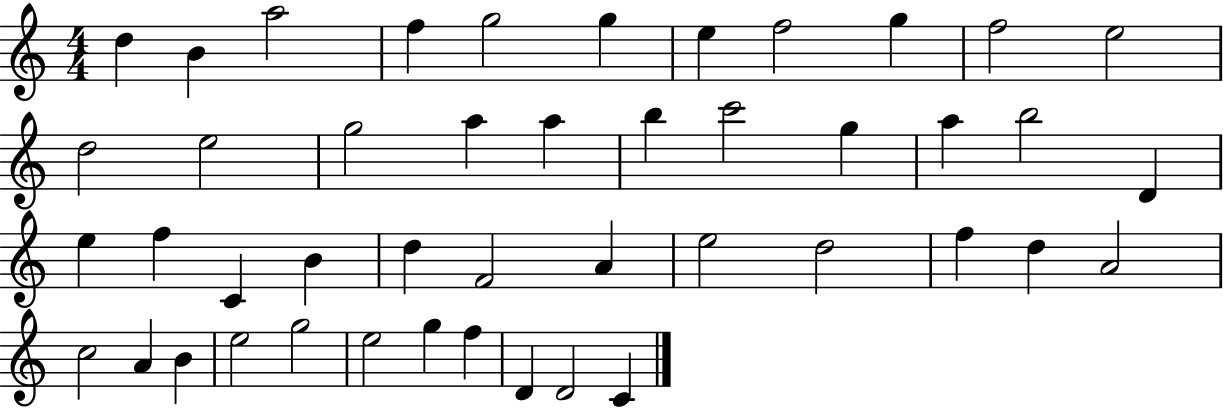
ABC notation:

X:1
T:
M:4/4
L:1/8
K:C
d2 B2 a4 | f2 g4 g2 | e2 f4 g2 | f4 e4 |
d4 e4 | g4 a2 a2 | b2 c'4 g2 | a2 b4 D2 |
e2 f2 C2 B2 | d2 F4 A2 | e4 d4 | f2 d2 A4 |
c4 A2 B2 | e4 g4 | e4 g2 f2 | D2 D4 C2 |]